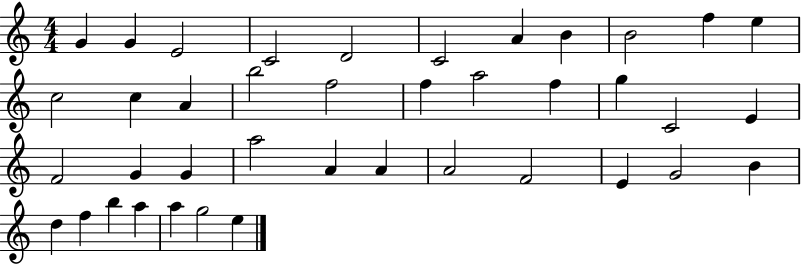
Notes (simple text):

G4/q G4/q E4/h C4/h D4/h C4/h A4/q B4/q B4/h F5/q E5/q C5/h C5/q A4/q B5/h F5/h F5/q A5/h F5/q G5/q C4/h E4/q F4/h G4/q G4/q A5/h A4/q A4/q A4/h F4/h E4/q G4/h B4/q D5/q F5/q B5/q A5/q A5/q G5/h E5/q